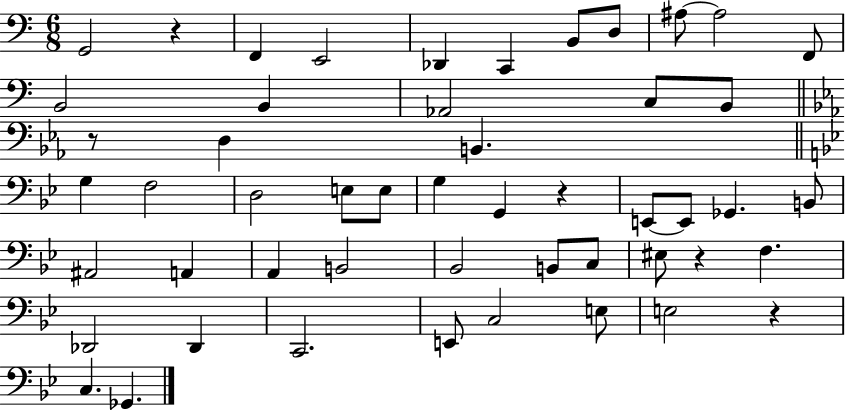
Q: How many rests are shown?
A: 5